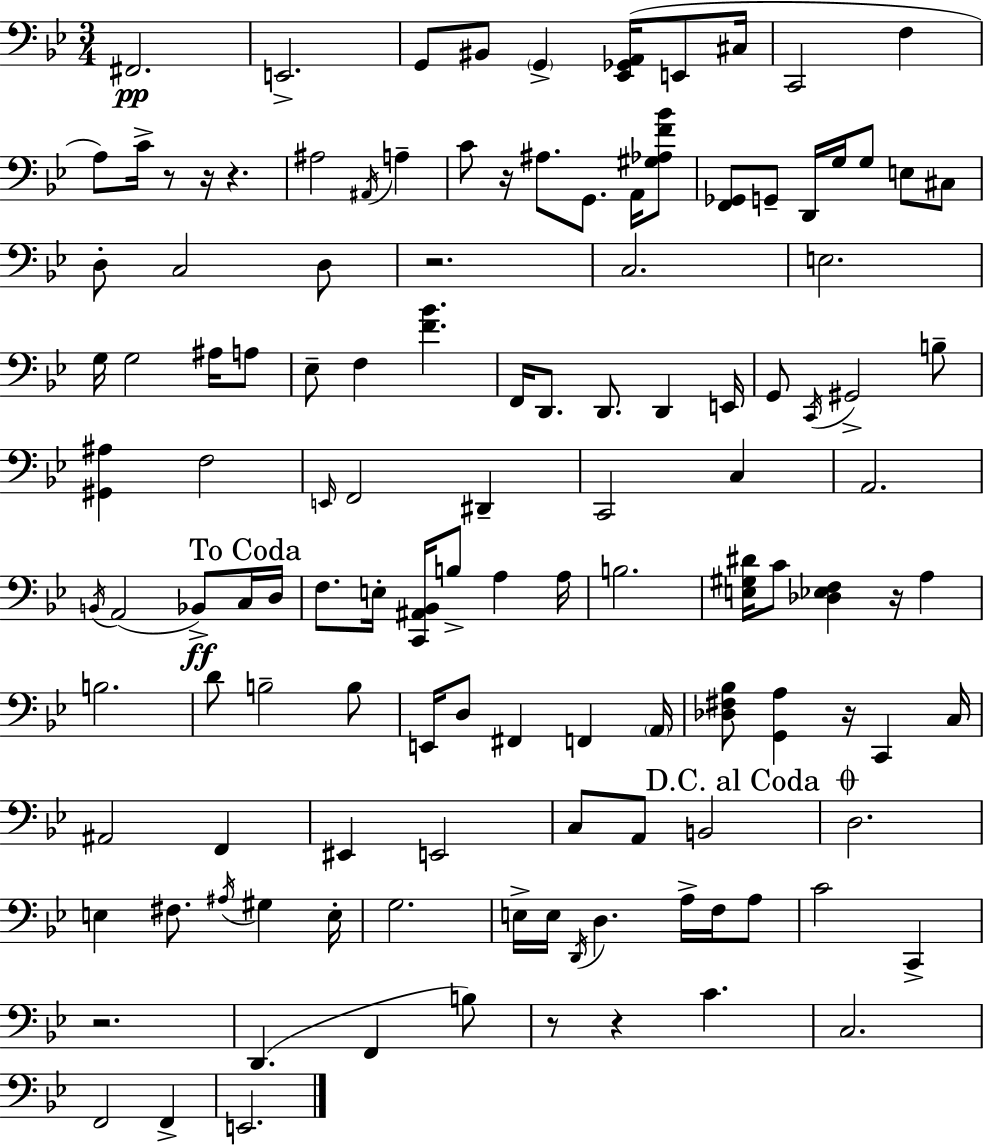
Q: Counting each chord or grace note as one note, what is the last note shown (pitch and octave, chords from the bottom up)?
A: E2